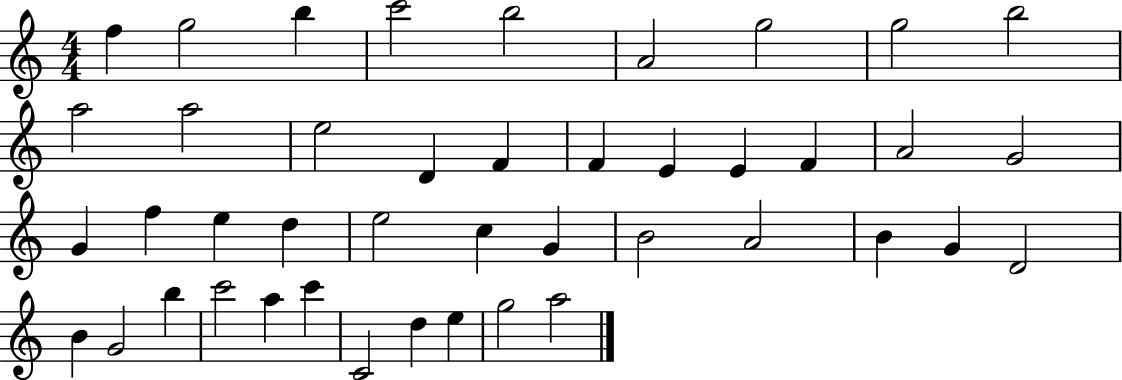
X:1
T:
M:4/4
L:1/8
K:C
f2 g4 b2 | c'4 b4 | A4 g4 | g4 b4 |
a4 a4 | e4 D2 F2 | F2 E2 E2 F2 | A4 G4 |
G2 f2 e2 d2 | e4 c2 G2 | B4 A4 | B2 G2 D4 |
B2 G4 b2 | c'4 a2 c'2 | C4 d2 e2 | g4 a4 |]